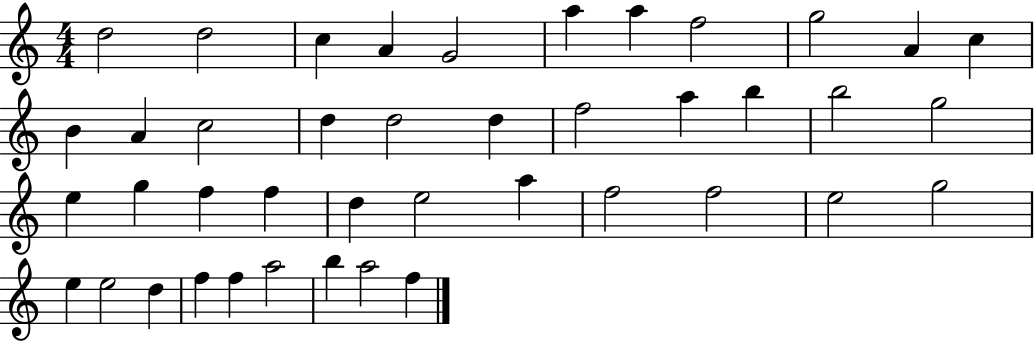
X:1
T:
M:4/4
L:1/8
K:C
d4 d4 | c2 A2 G4 | a2 a2 f4 | g4 A2 c2 |
B2 A2 c4 | d2 d4 d2 | f4 a2 b2 | b4 g4 |
e2 g2 f2 f2 | d2 e4 a2 | f4 f4 | e4 g4 |
e2 e4 d2 | f2 f2 a4 | b2 a4 f2 |]